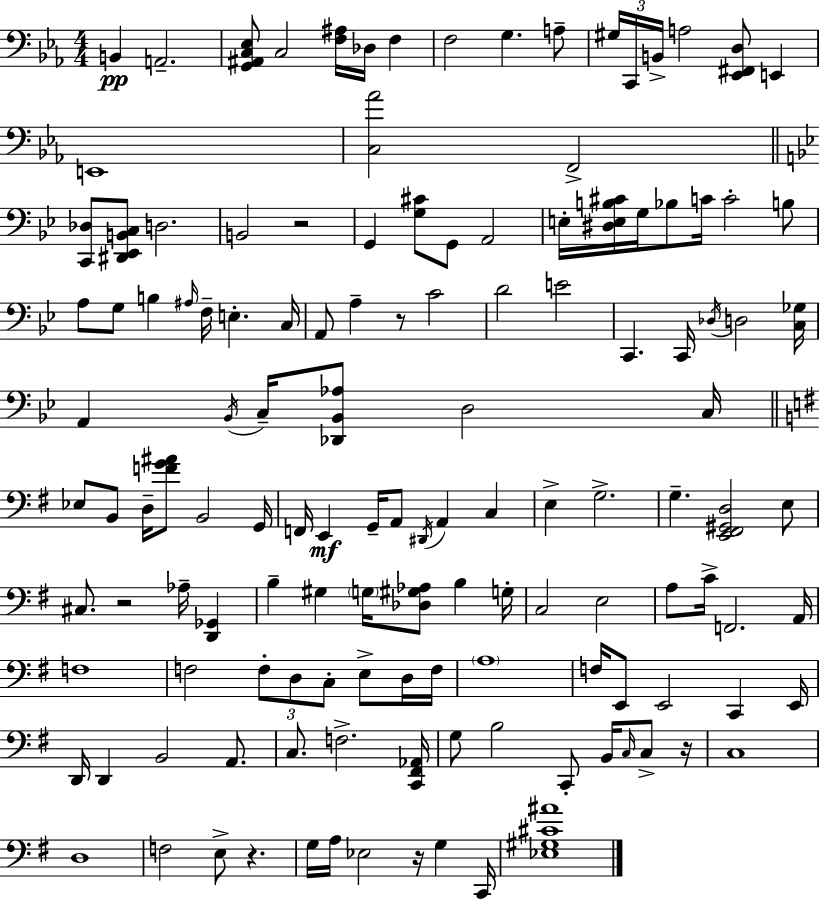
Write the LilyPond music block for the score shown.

{
  \clef bass
  \numericTimeSignature
  \time 4/4
  \key c \minor
  b,4\pp a,2.-- | <g, ais, c ees>8 c2 <f ais>16 des16 f4 | f2 g4. a8-- | \tuplet 3/2 { gis16 c,16 b,16-> } a2 <ees, fis, d>8 e,4 | \break e,1 | <c aes'>2 f,2-> | \bar "||" \break \key bes \major <c, des>8 <dis, ees, b, c>8 d2. | b,2 r2 | g,4 <g cis'>8 g,8 a,2 | e16-. <dis e b cis'>16 g16 bes8 c'16 c'2-. b8 | \break a8 g8 b4 \grace { ais16 } f16-- e4.-. c16 | a,8 a4-- r8 c'2 | d'2 e'2 | c,4. c,16 \acciaccatura { des16 } d2 <c ges>16 | \break a,4 \acciaccatura { bes,16 } c16-- <des, bes, aes>8 d2 c16 | \bar "||" \break \key g \major ees8 b,8 d16-- <f' g' ais'>8 b,2 g,16 | f,16 e,4\mf g,16-- a,8 \acciaccatura { dis,16 } a,4 c4 | e4-> g2.-> | g4.-- <e, fis, gis, d>2 e8 | \break cis8. r2 aes16-- <d, ges,>4 | b4-- gis4 \parenthesize g16 <des gis aes>8 b4 g16-. | c2 e2 | a8 c'16-> f,2. a,16 | \break f1 | f2 \tuplet 3/2 { f8-. d8 c8-. } e8-> d16 f16 | \parenthesize a1 | f16 e,8 e,2 c,4 e,16 | \break d,16 d,4 b,2 a,8. | c8. f2.-> <c, fis, aes,>16 | g8 b2 c,8-. b,16 \grace { c16 } c8-> r16 | c1 | \break d1 | f2 e8-> r4. | g16 a16 ees2 r16 g4 c,16 | <ees gis cis' ais'>1 | \break \bar "|."
}